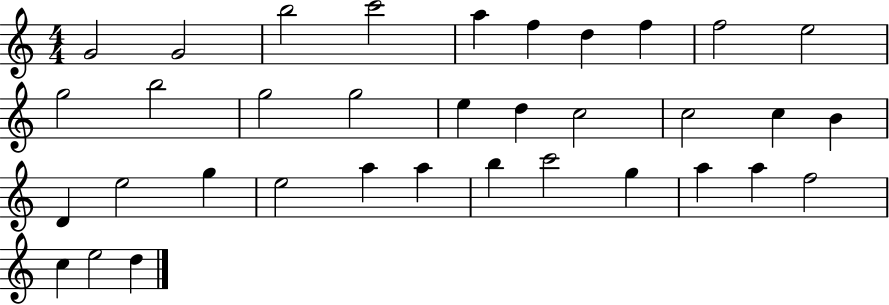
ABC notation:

X:1
T:
M:4/4
L:1/8
K:C
G4 G4 | b4 c'4 | a2 f2 d2 f2 | f4 e4 |
g4 b4 | g4 g4 | e2 d2 c4 | c4 c2 B2 |
D2 e4 g2 | e4 a2 a2 | b2 c'4 g2 | a2 a2 f4 |
c2 e4 d2 |]